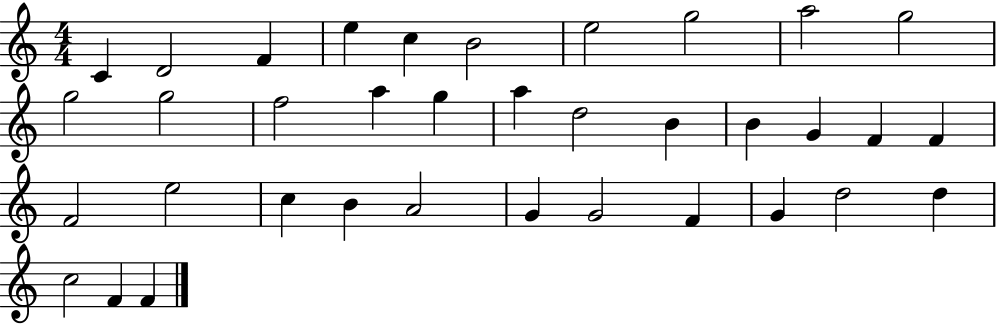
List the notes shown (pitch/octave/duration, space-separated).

C4/q D4/h F4/q E5/q C5/q B4/h E5/h G5/h A5/h G5/h G5/h G5/h F5/h A5/q G5/q A5/q D5/h B4/q B4/q G4/q F4/q F4/q F4/h E5/h C5/q B4/q A4/h G4/q G4/h F4/q G4/q D5/h D5/q C5/h F4/q F4/q